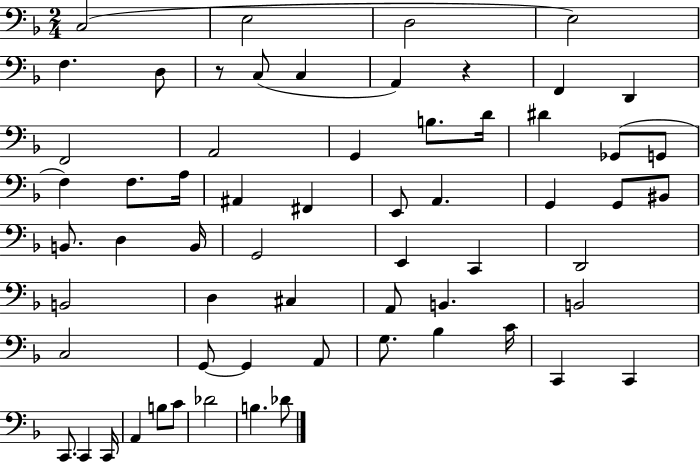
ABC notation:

X:1
T:
M:2/4
L:1/8
K:F clef=bass
(C,4 | E,4 | D,4 | E,4) |
F,3 D, | z (C, C,2 | A,,2) z2 | F,,2 D,,2 |
F,,4 | A,,4 | G,,2 =B,3/2 D/2 | ^D2 (_G,, =G,, |
F,2) F,3/2 A,/2 | ^A,,2 ^F,,2 | E,, A,,3 | G,,2 G,, ^B,, |
=B,,3/2 D,2 =B,,/2 | G,,4 | E,,2 C,,2 | D,,4 |
=B,,4 | D,2 ^C,2 | A,, =B,,3 | =B,,4 |
C,4 | G,,- G,,2 A,, | G,3/2 B,2 C/2 | C,,2 C,,2 |
C,,3/2 C,,2 C,,/2 | A,,2 =B, C | _D4 | =B,3 _D |]